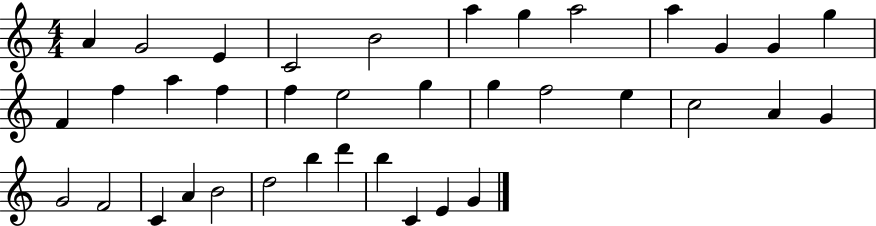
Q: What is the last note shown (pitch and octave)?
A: G4